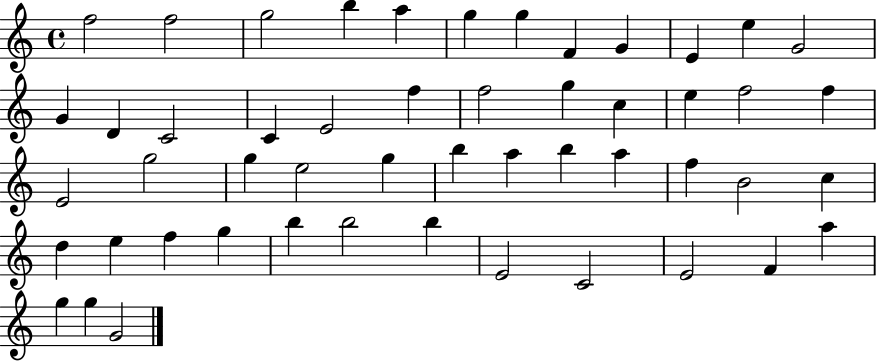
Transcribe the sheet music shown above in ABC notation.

X:1
T:
M:C
L:1/8
K:C
f4 f4 | g4 b2 a2 | g2 g2 F2 G2 | E2 e2 G4 |
G2 D2 C4 | C2 E4 f2 | f4 g2 c2 | e2 f4 f2 |
E4 g4 | g2 e4 g2 | b2 a2 b2 a2 | f2 B4 c2 |
d2 e2 f2 g2 | b2 b4 b2 | E4 C4 | E4 F2 a2 |
g2 g2 G4 |]